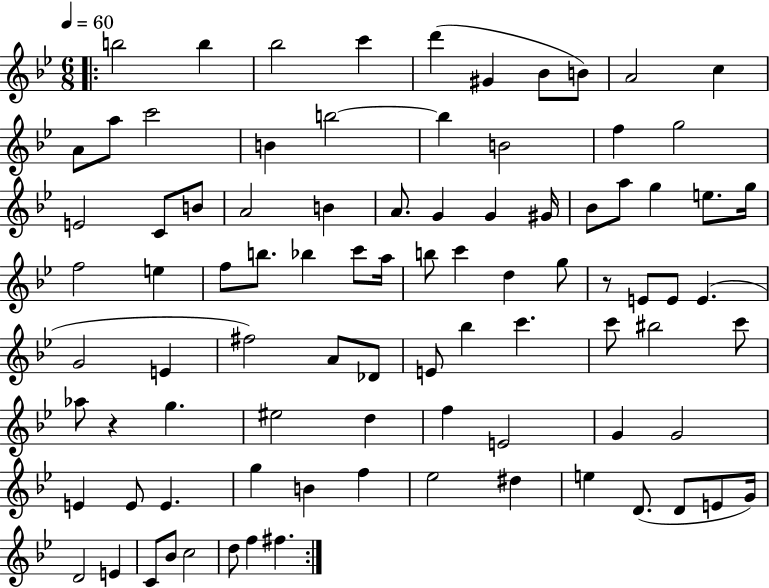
B5/h B5/q Bb5/h C6/q D6/q G#4/q Bb4/e B4/e A4/h C5/q A4/e A5/e C6/h B4/q B5/h B5/q B4/h F5/q G5/h E4/h C4/e B4/e A4/h B4/q A4/e. G4/q G4/q G#4/s Bb4/e A5/e G5/q E5/e. G5/s F5/h E5/q F5/e B5/e. Bb5/q C6/e A5/s B5/e C6/q D5/q G5/e R/e E4/e E4/e E4/q. G4/h E4/q F#5/h A4/e Db4/e E4/e Bb5/q C6/q. C6/e B#5/h C6/e Ab5/e R/q G5/q. E#5/h D5/q F5/q E4/h G4/q G4/h E4/q E4/e E4/q. G5/q B4/q F5/q Eb5/h D#5/q E5/q D4/e. D4/e E4/e G4/s D4/h E4/q C4/e Bb4/e C5/h D5/e F5/q F#5/q.